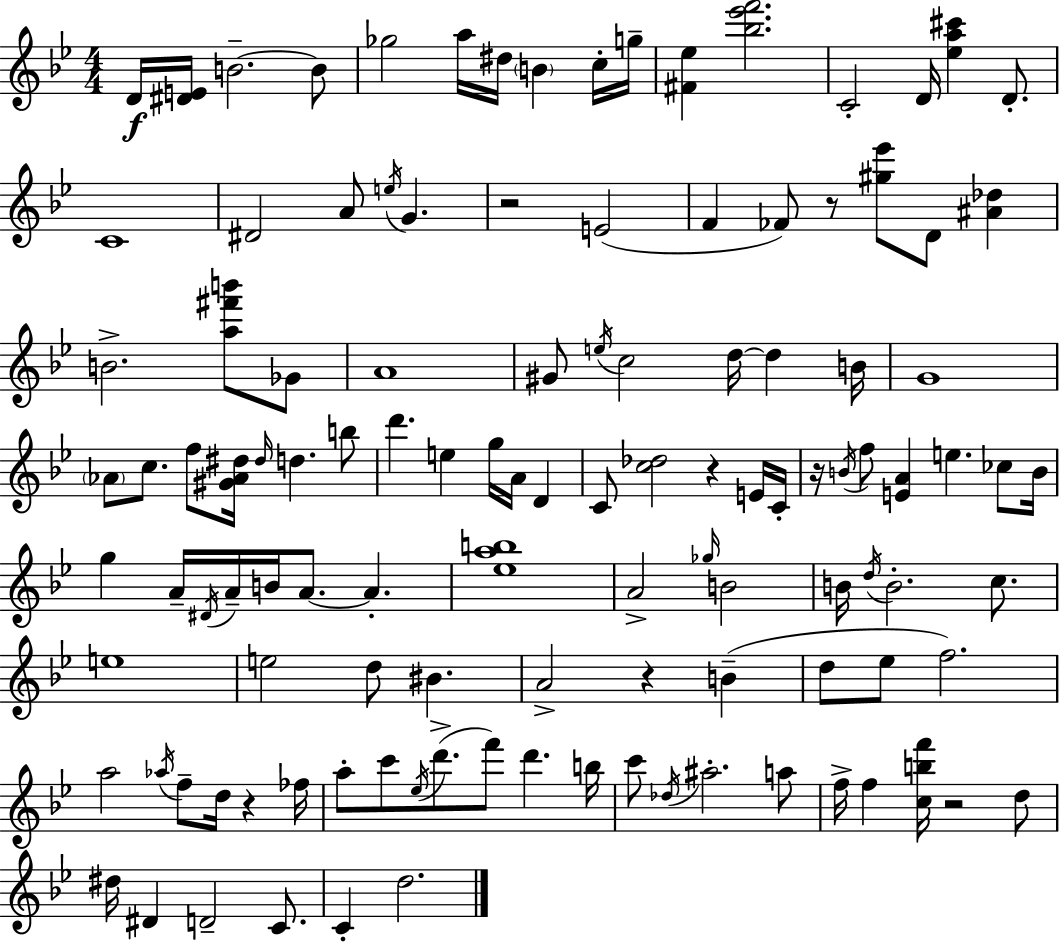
X:1
T:
M:4/4
L:1/8
K:Gm
!f!D/2 [^D=E]/2 !tenuto!=B6- =B | _g4 a/2 ^d/2 =B2 .c/2 !tenuto!=g/2 | [^Fe]2 [be'=f']6 | .C4 D/2 [ea^c']2 .D3/2 |
C8 | ^D4 A {/=e/2} G3 | z4 (=E4 | F2 _F) z [^ge'] D [^A_d]2 |
!accent!=B6 [a^f'=b'] _G | A8 | ^G {/=e/2} c4 d/2- d2 =B/2 | G8 |
_A c3/2 f [^G_A^d]/2 {^d/2} =d3 =b | d'3 =e2 g/2 A/2 D2 | C [c_d]4 z2 =E/2 .C/2 | z/2 {/=B/2} f [=EA]2 =e3 _c =B/2 |
g2 !tenuto!A/2 {/^D/2} !tenuto!A/2 =B/2 A3/2- .A3 | [ea=b]8 | !accent!A4 {_g/2} =B4 | =B/2 {/d/2} .=B6 c3/2 |
=e8 | =e4 d ^B3 | !accent!A4 z2 (!tenuto!=B2 | d e f6) |
a4 {/_a/2} !tenuto!f d/2 z2 _f/2 | .a c' {/e/2} (!accent!d'3/2 f') d'3 =b/2 | c' {/_d/2} .^a6 =a | !accent!f/2 f2 [c=bf']/2 z4 d |
^d/2 ^D2 !tenuto!=D4 C3/2 | .C2 d6 |]